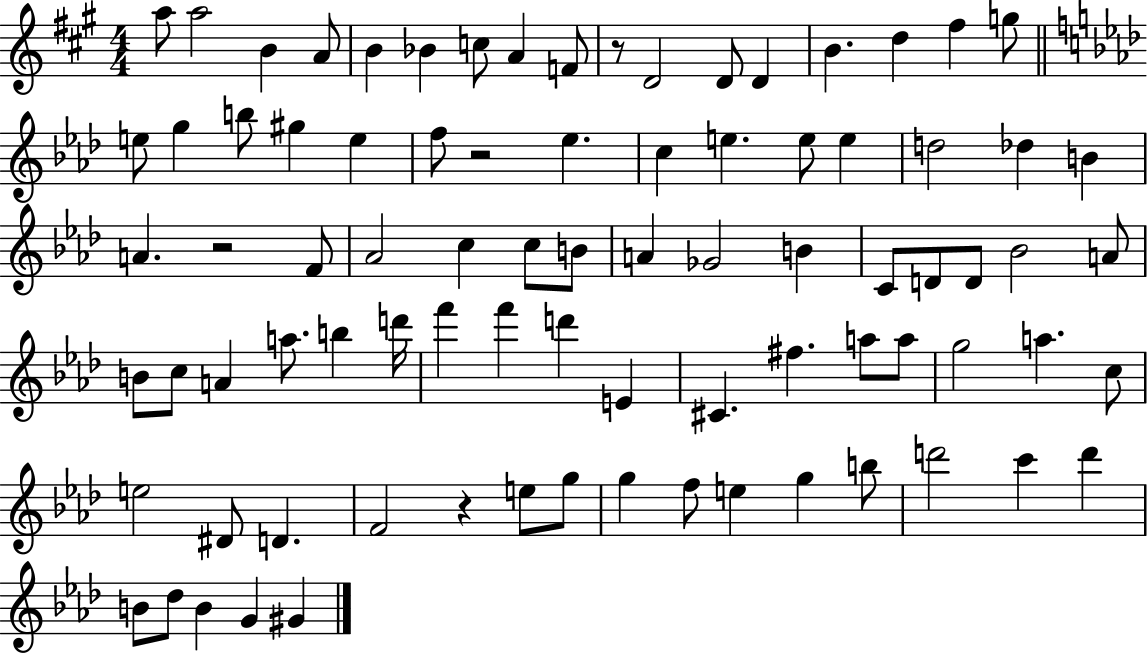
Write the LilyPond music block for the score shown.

{
  \clef treble
  \numericTimeSignature
  \time 4/4
  \key a \major
  a''8 a''2 b'4 a'8 | b'4 bes'4 c''8 a'4 f'8 | r8 d'2 d'8 d'4 | b'4. d''4 fis''4 g''8 | \break \bar "||" \break \key f \minor e''8 g''4 b''8 gis''4 e''4 | f''8 r2 ees''4. | c''4 e''4. e''8 e''4 | d''2 des''4 b'4 | \break a'4. r2 f'8 | aes'2 c''4 c''8 b'8 | a'4 ges'2 b'4 | c'8 d'8 d'8 bes'2 a'8 | \break b'8 c''8 a'4 a''8. b''4 d'''16 | f'''4 f'''4 d'''4 e'4 | cis'4. fis''4. a''8 a''8 | g''2 a''4. c''8 | \break e''2 dis'8 d'4. | f'2 r4 e''8 g''8 | g''4 f''8 e''4 g''4 b''8 | d'''2 c'''4 d'''4 | \break b'8 des''8 b'4 g'4 gis'4 | \bar "|."
}